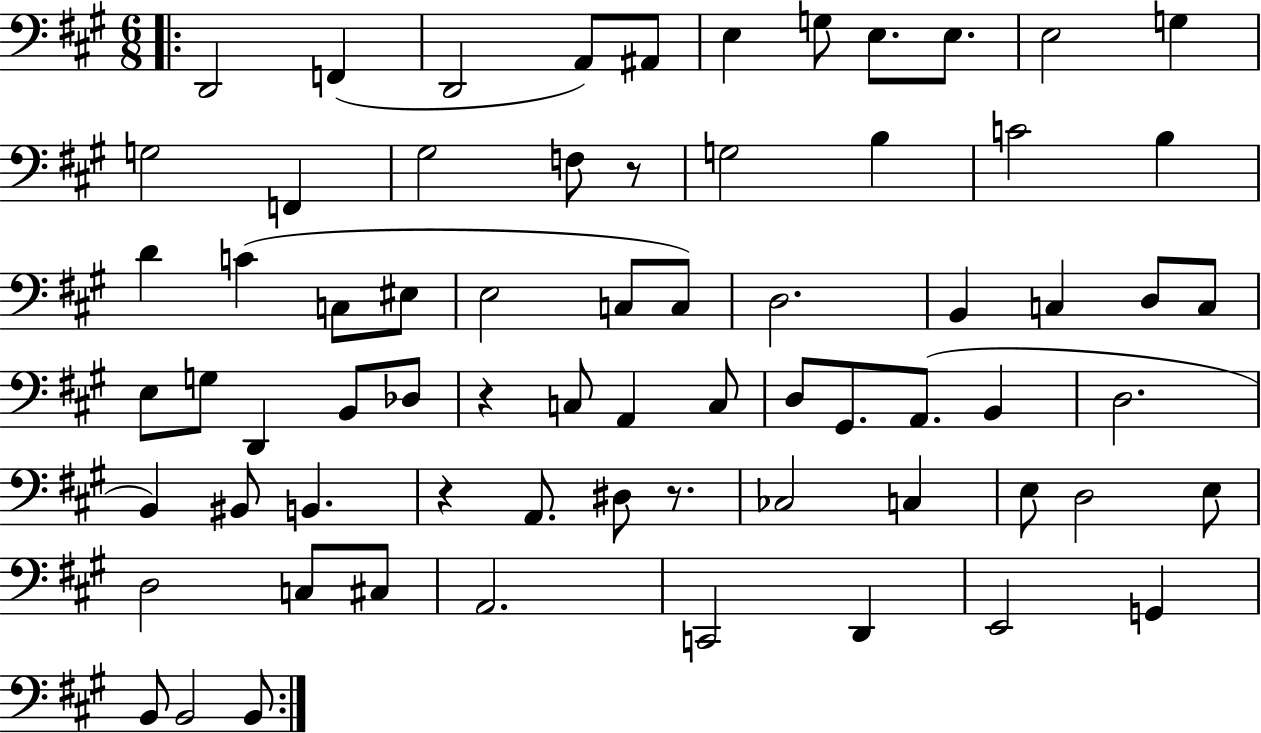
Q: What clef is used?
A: bass